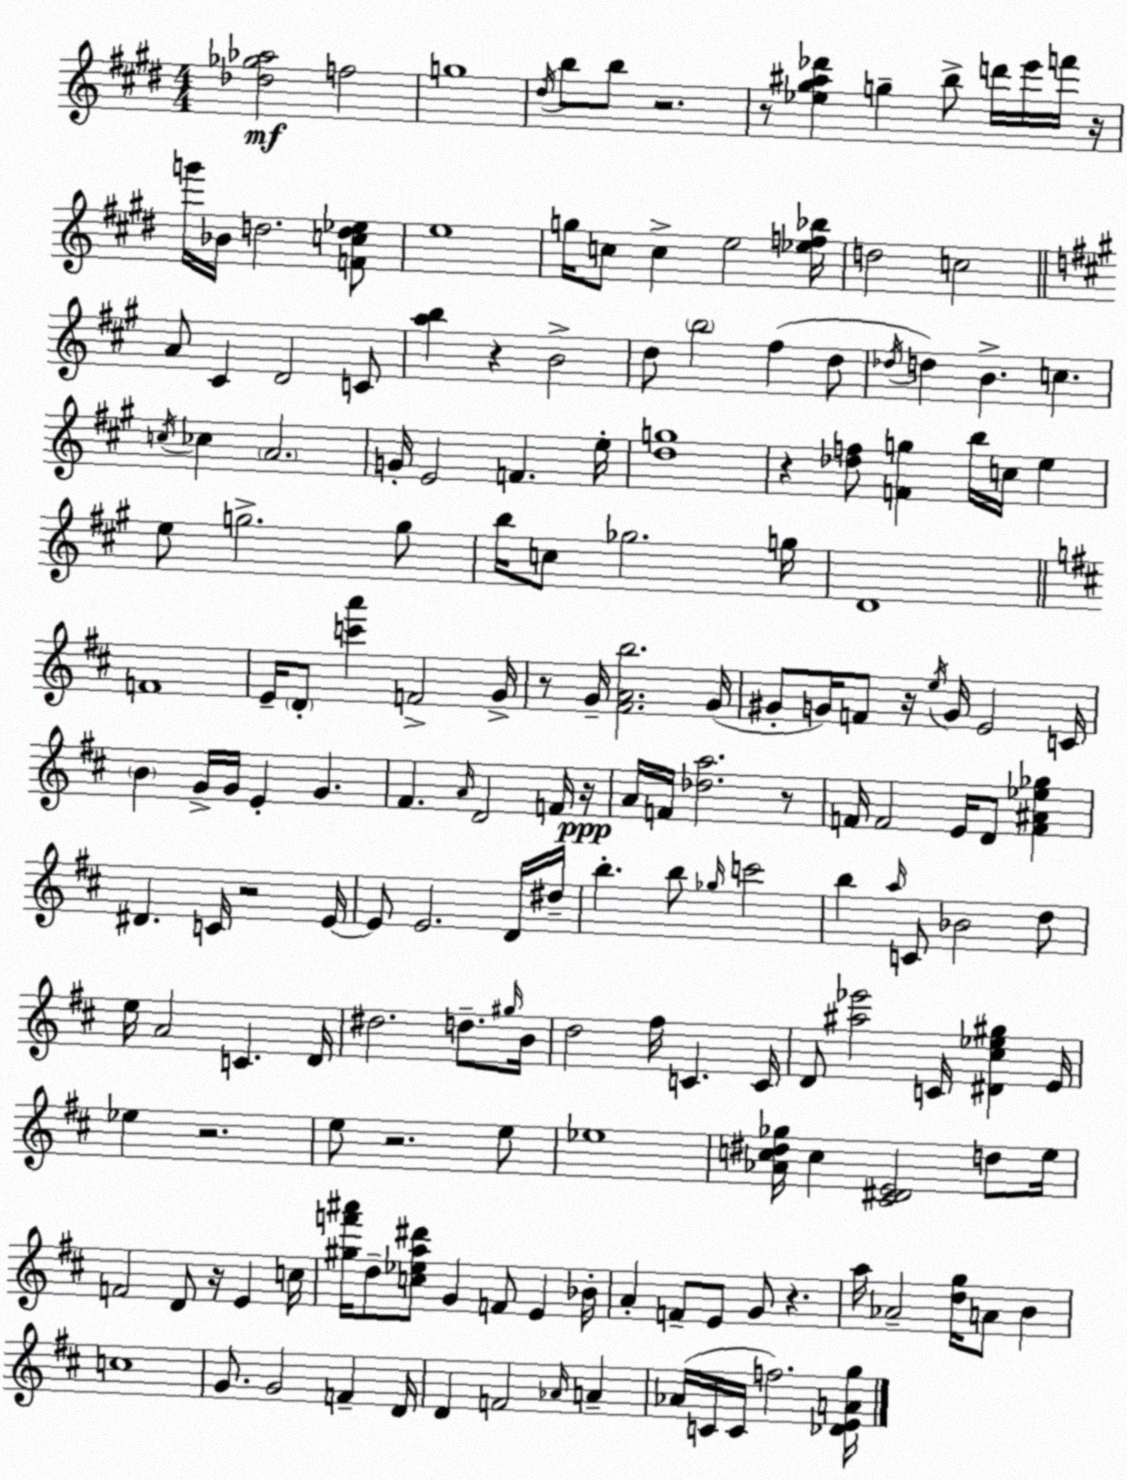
X:1
T:
M:4/4
L:1/8
K:E
!mf![_d_g_a]4 =f4 | =g8 | {/d/2} b b z6 | z [_eg^a_d']2 !tenuto!=g2 !accent!b =d'/2 =e'/2 =f'/2 z/2 |
=g'/2 _B/2 =d6 [=F=c=d_e] | e8 | =g/2 =c !accent!=c2 e4 [_e=f_b]/2 | =d4 =c4 ||
K:A
A C2 D4 =C | [ab]2 z2 !accent!B4 | d b4 (f2 d | {/_d/2} =d2) !accent!B3 =c3 |
{/=c/2} _c2 A6 | .=G/2 E4 =F3 .e/2 | [d=g]8 | z2 [_d=f] [=F=g]2 b/2 =c/2 e2 |
e !accent!=g6 =g | b/2 =c _g6 =g/2 | D8 ||
K:D
=F8 | !tenuto!E/2 .D [=c'a']2 !accent!=F4 !accent!G/2 | z !tenuto!G/2 [FAb]6 (G/2 | .^G =G/2) =F z/2 {/e/2} =G/2 E4 =C/2 |
B2 !accent!G/2 G/2 .E2 G3 | F3 {A/2} D4 =F/2 !ppp!z/2 | A/2 =F/2 [_da]6 z | =F/2 =F4 E/2 D [=F^A_e_g]2 |
^D3 =C/2 z4 E/2- | E E6 D/2 !tenuto!^d/2 | .b3 b {_g/2} =c'4 | b2 {a/2} =C _B4 d |
e/2 A4 =C3 D/2 | ^d6 !tenuto!=d3/2 {^g/2} B/2 | d4 f/2 =C3 =C/2 | D [^a_e']4 =C/2 [^D^c_e^g]2 =E/2 |
_e2 z6 | e z6 e | _e8 | [_A=c^d_g]/2 =c2 [^C^DE]4 =d e/2 |
=F4 D z/2 E2 =c/2 | [^g=f'^a']/2 !tenuto!d [=c_e=a^d'] =G2 =F =E2 ._B/2 | .A2 !tenuto!=F E G z3 | a/2 !tenuto!_A4 [dg]/2 =A B2 |
=c8 | G3/2 G4 !tenuto!=F2 D/2 | D2 =F4 {_A/2} !tenuto!=A2 | (_A/2 =C/2 =C/2 =f6) [_DE=Ag]/2 |]